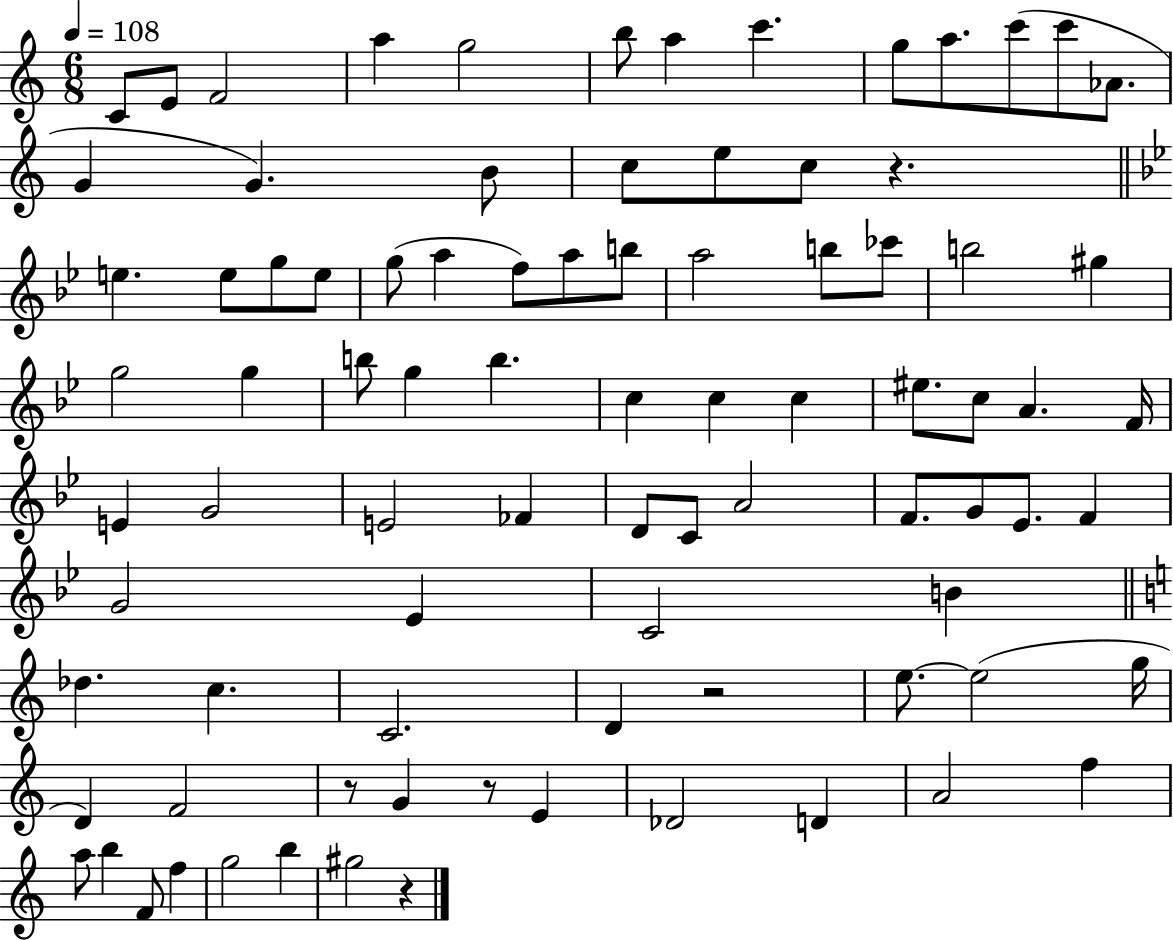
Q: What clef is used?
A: treble